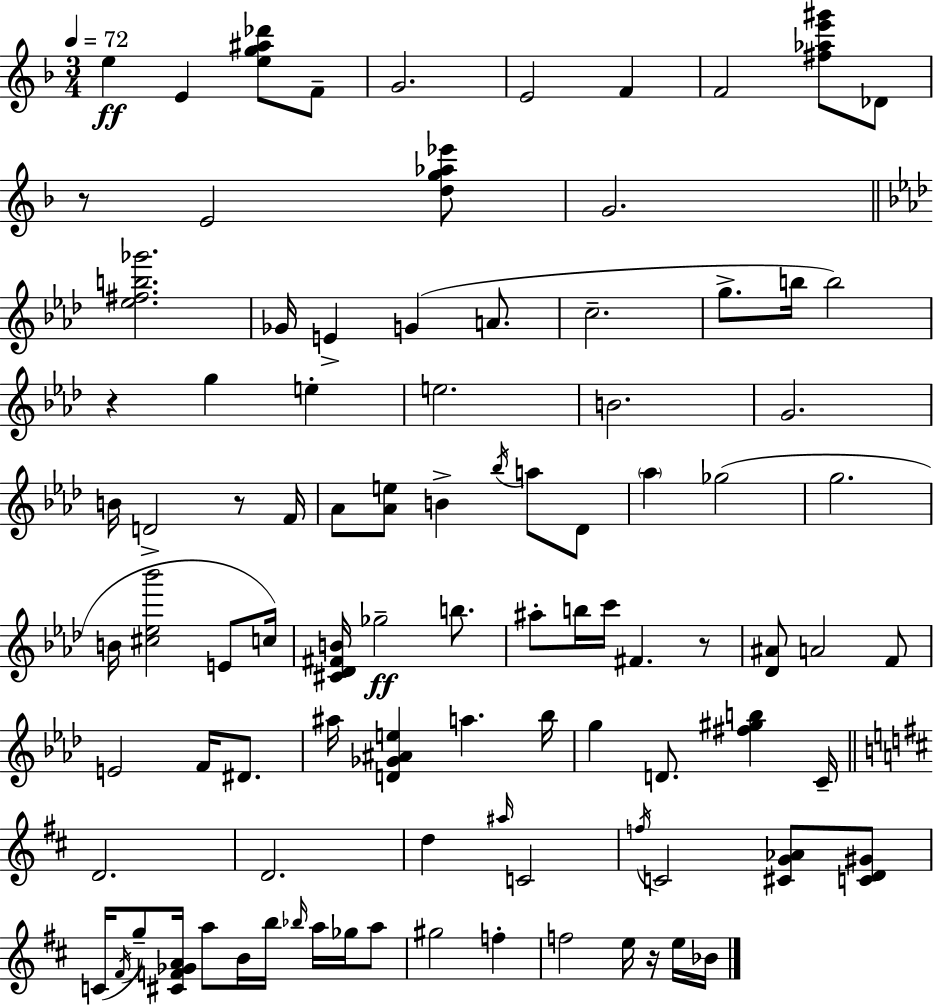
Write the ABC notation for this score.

X:1
T:
M:3/4
L:1/8
Q:1/4=72
K:Dm
!ff!e2 E2 [eg^a_d'] !tenuto!F | G6 | E4 F2 | F4 [^f_ae'^g'] _D |
z E4 [dg_a_e'] | G6 ||
K:Ab
[e^f=b_g']6 | _G/2 !accent!=E2 (=G2 =A3/2 | !tenuto!c6 | !accent!g3/2 =b/2 =b4) |
z2 g2 .=e2 | =e6 | =B6 | G6 |
=B/2 !accent!=D4 z F/2 | A [A=e] !accent!=B2 {/_b/2} =a D | a2 (_g4 | g6 |
=B/2 [^ce_b']4 =E =c/2) | [^CD^F=B]/2 !ff!!tenuto!_g4 =b3/2 | .^a =b/2 c'/2 ^F3 z | [D^A] =A4 F |
=E4 F/2 ^D3/2 | ^a/2 [=D_G^A=e]2 =a3 b/2 | g2 =D3/2 [^f^g=b]2 !tenuto!C/2 ||
K:Bm
D6 | D6 | d2 {^a/2} =C4 | {/=f/2} =C4 [^CG_A] [=CD^G] |
(=C/2 {/F/2} !tenuto!g) [^C=F_GA]/2 a B/2 b/2 {_b/2} a/2 _g/2 a | ^g4 .=f2 | =f4 e/2 z/2 e/2 _B/2 |]